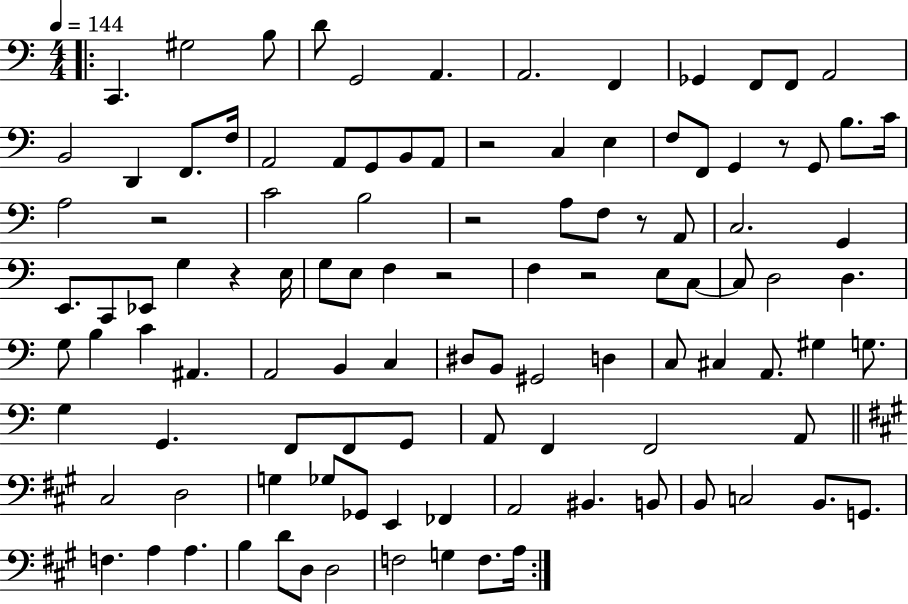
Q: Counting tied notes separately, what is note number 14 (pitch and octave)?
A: D2